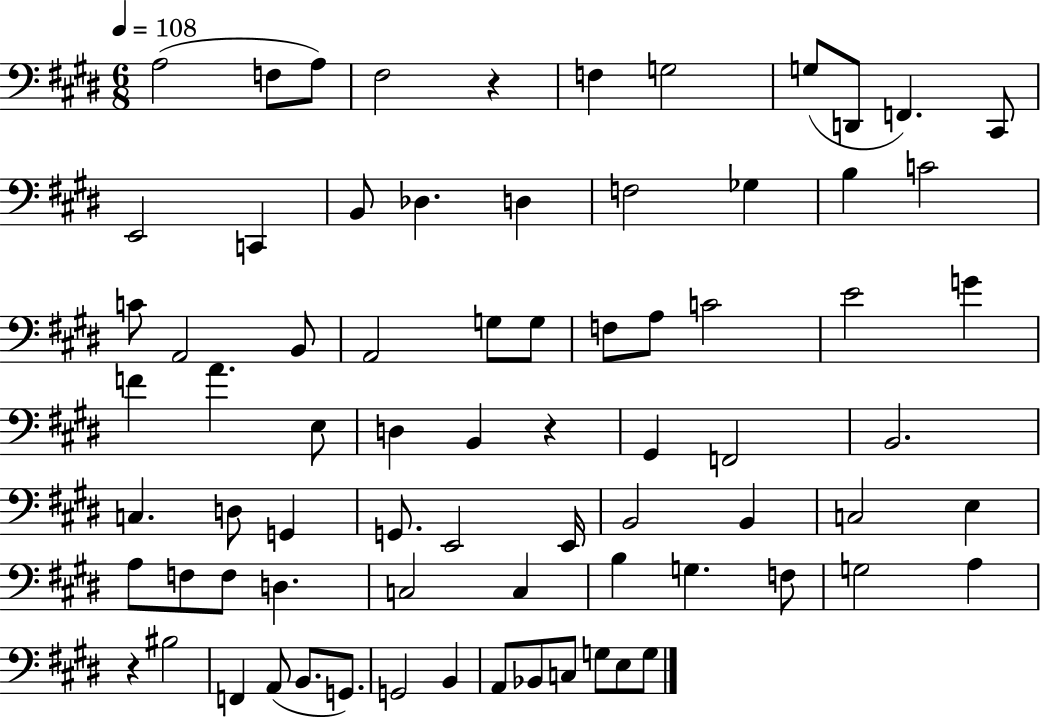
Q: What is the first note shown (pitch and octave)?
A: A3